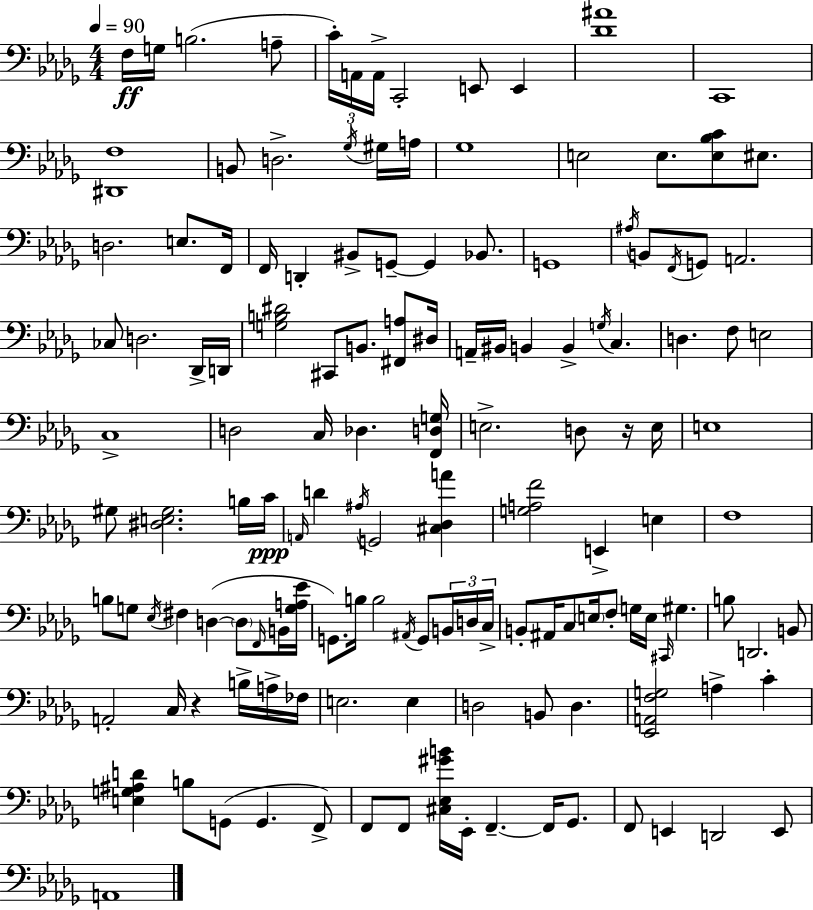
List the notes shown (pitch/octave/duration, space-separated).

F3/s G3/s B3/h. A3/e 3(C4/s A2/s A2/s) C2/h E2/e E2/q [Db4,A#4]/w C2/w [D#2,F3]/w B2/e D3/h. {Gb3/s} G#3/s A3/s Gb3/w E3/h E3/e. [E3,Bb3,C4]/e E#3/e. D3/h. E3/e. F2/s F2/s D2/q B#2/e G2/e G2/q Bb2/e. G2/w {A#3/s} B2/e {F2/s} G2/e A2/h. Cb3/e D3/h. Db2/s D2/s [G3,B3,D#4]/h C#2/e B2/e. [F#2,A3]/e D#3/s A2/s B#2/s B2/q B2/q {G3/s} C3/q. D3/q. F3/e E3/h C3/w D3/h C3/s Db3/q. [F2,D3,G3]/s E3/h. D3/e R/s E3/s E3/w G#3/e [D#3,E3,G#3]/h. B3/s C4/s {A2/s} D4/q {A#3/s} G2/h [C#3,Db3,A4]/q [G3,A3,F4]/h E2/q E3/q F3/w B3/e G3/e {Eb3/s} F#3/q D3/q D3/e {F2/s} B2/s [G3,A3,Eb4]/s G2/e. B3/s B3/h {A#2/s} G2/e 3(B2/s D3/s C3/s) B2/e A#2/s C3/e E3/s F3/e G3/s E3/s {C#2/s} G#3/q. B3/e D2/h. B2/e A2/h C3/s R/q B3/s A3/s Fb3/s E3/h. E3/q D3/h B2/e D3/q. [Eb2,A2,F3,G3]/h A3/q C4/q [E3,G3,A#3,D4]/q B3/e G2/e G2/q. F2/e F2/e F2/e [C#3,Eb3,G#4,B4]/s Eb2/s F2/q. F2/s Gb2/e. F2/e E2/q D2/h E2/e A2/w